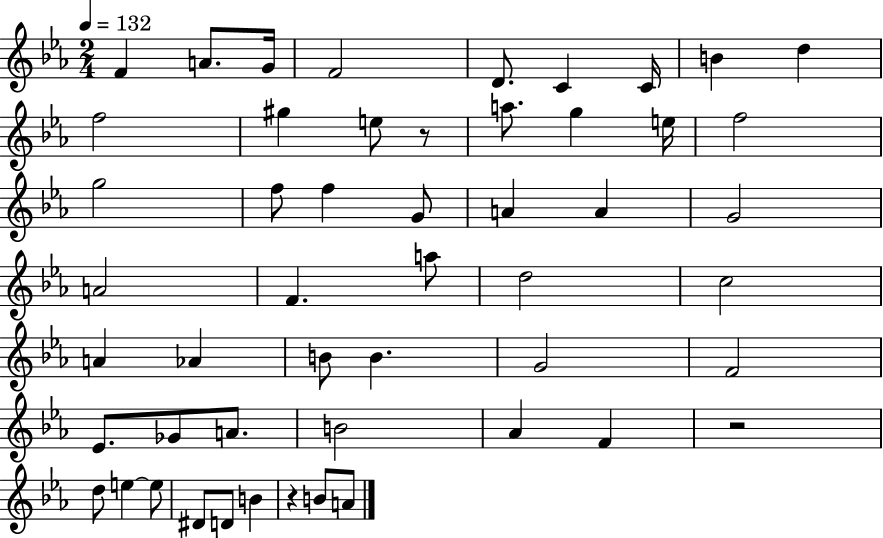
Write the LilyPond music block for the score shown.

{
  \clef treble
  \numericTimeSignature
  \time 2/4
  \key ees \major
  \tempo 4 = 132
  f'4 a'8. g'16 | f'2 | d'8. c'4 c'16 | b'4 d''4 | \break f''2 | gis''4 e''8 r8 | a''8. g''4 e''16 | f''2 | \break g''2 | f''8 f''4 g'8 | a'4 a'4 | g'2 | \break a'2 | f'4. a''8 | d''2 | c''2 | \break a'4 aes'4 | b'8 b'4. | g'2 | f'2 | \break ees'8. ges'8 a'8. | b'2 | aes'4 f'4 | r2 | \break d''8 e''4~ e''8 | dis'8 d'8 b'4 | r4 b'8 a'8 | \bar "|."
}